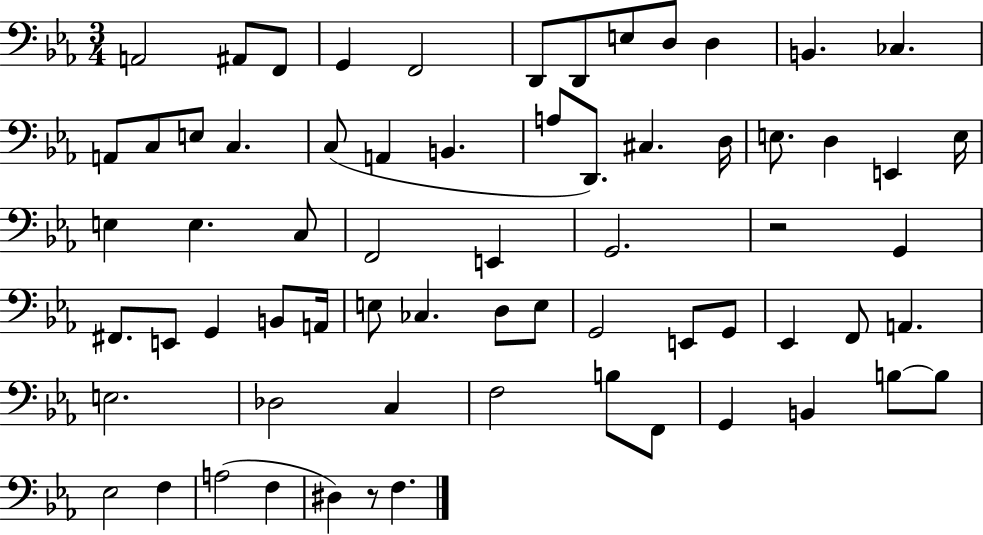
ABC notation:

X:1
T:
M:3/4
L:1/8
K:Eb clef=bass
=A,,4 ^A,, F,, | G,,2 F,,4 | D,, D,, =E, D, D,2 | =B,,3 _C,3 |
=A,, C, =E, C,3 | (C, =A,,2 =B,,3 | =A, D,,3/2) ^C,3 D,/2 | =E,3/2 D,2 =E,,2 =E,/2 |
=E,2 =E,3 C, | F,,4 =E,,2 | G,,6 | z4 G,,2 |
^F,,3/2 =E,, G,,2 =B,, =A,,/2 | =E, _C,3 D, =E, | G,,4 =E,, G,, | E,,2 F,, =A,,3 |
=E,6 | _D,4 C,2 | F,4 =B, F,, | G,,2 =B,,2 =B,- =B, |
E,4 F,2 | (=A,4 F,2 | ^D,2) z F,3 |]